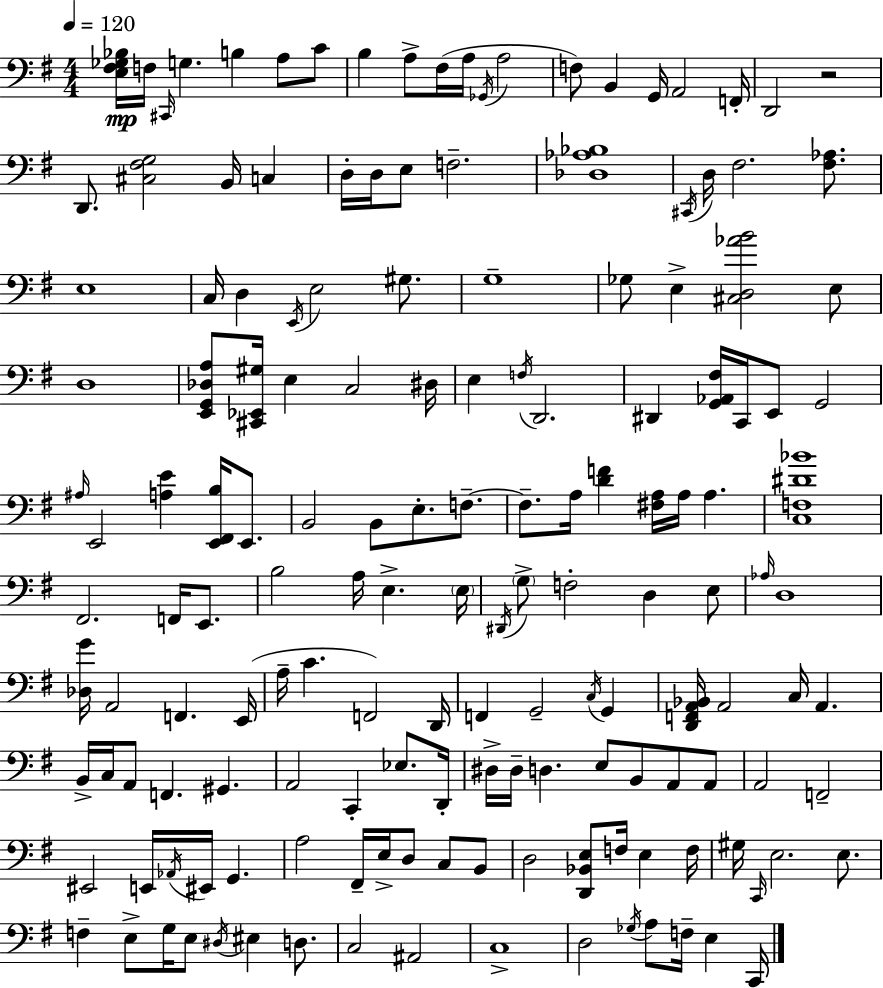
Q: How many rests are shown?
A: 1